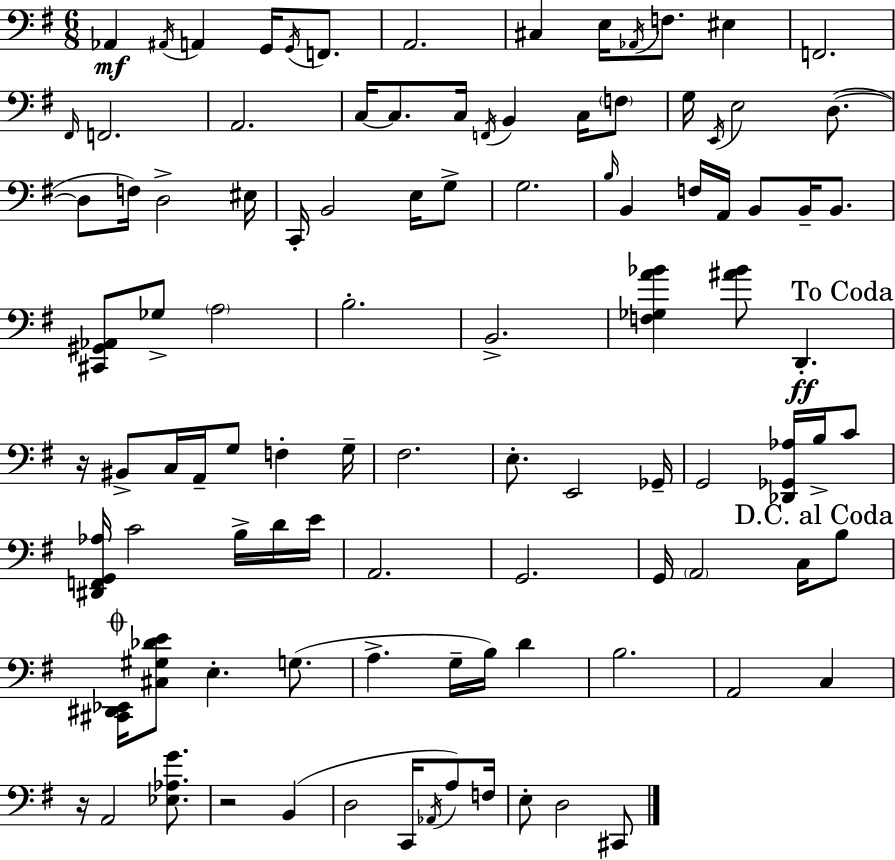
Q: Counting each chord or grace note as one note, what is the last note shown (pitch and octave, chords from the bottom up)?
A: C#2